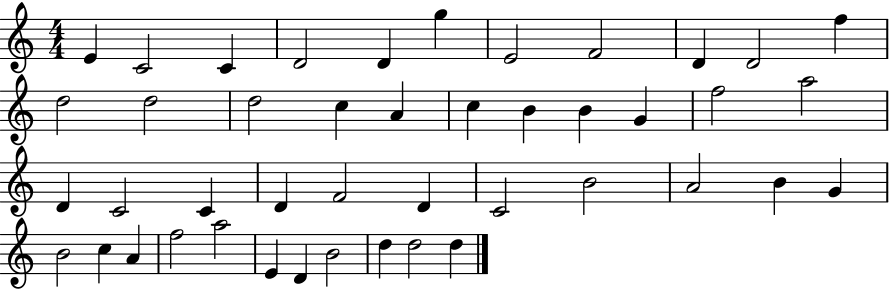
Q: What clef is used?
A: treble